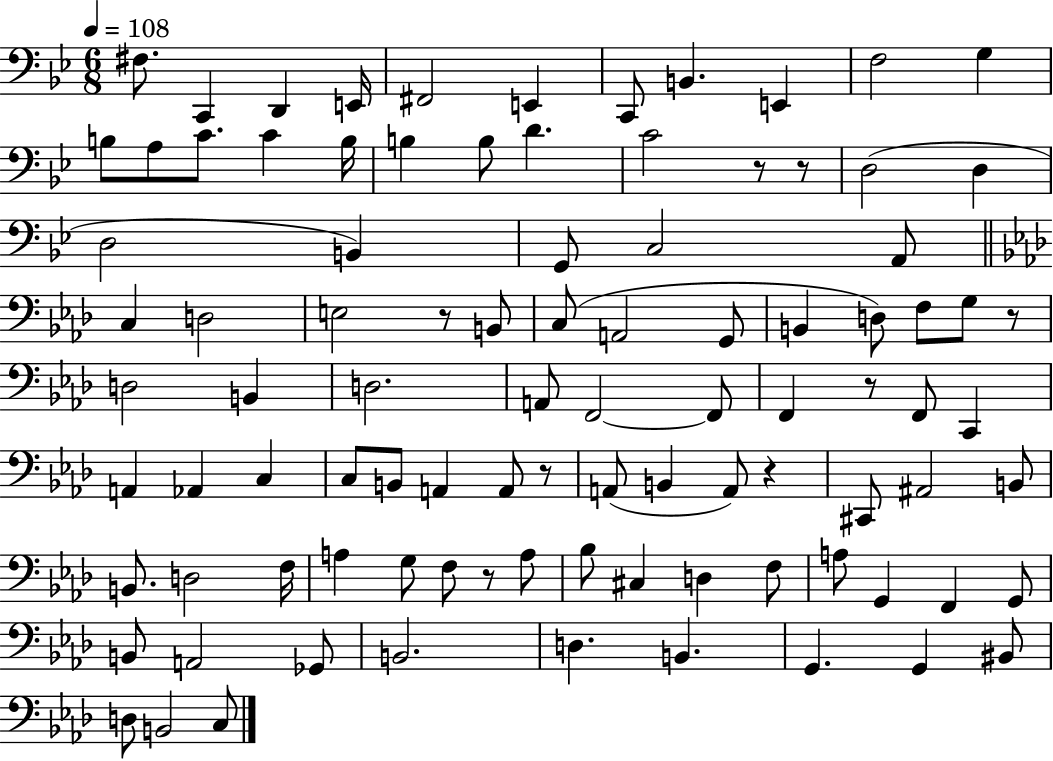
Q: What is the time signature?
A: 6/8